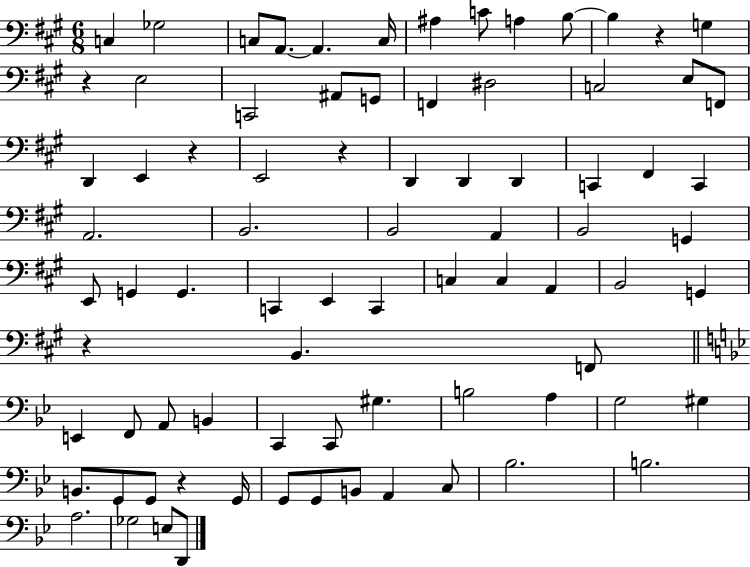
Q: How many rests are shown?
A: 6